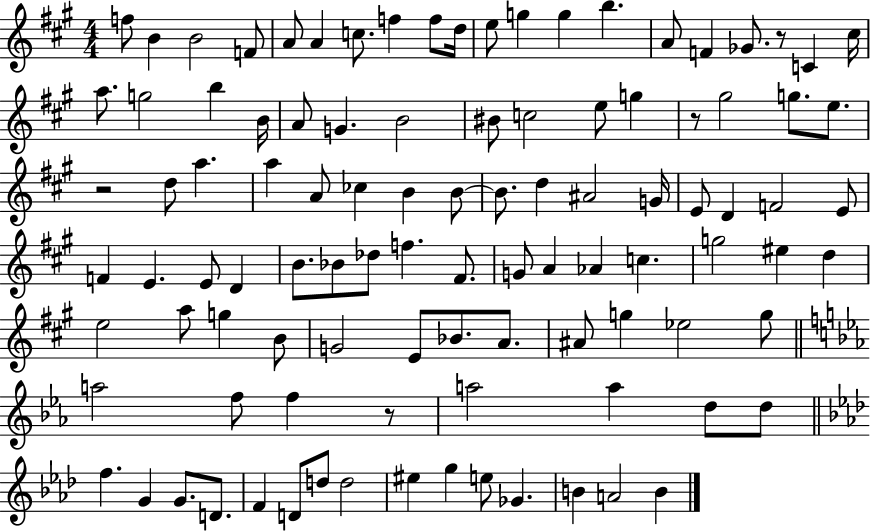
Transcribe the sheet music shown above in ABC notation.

X:1
T:
M:4/4
L:1/8
K:A
=f B2 B4 =F | A A2 =c3/2 =f2 =f d/2 | e =g2 =g2 b3 | A =F2 _G3/2 z =C2 ^c/2 |
a3/2 =g4 b2 B/2 | A =G3 B4 | ^B =c4 e =g2 | z g4 =g3/2 e3/2 |
z4 d a3 | a2 A _c2 B2 B- | B3/2 d2 ^A4 =G/2 | E D2 =F4 E |
=F2 E3 E D2 | B3/2 _B _d =f3 ^F3/2 | =G A2 _A2 =c3 | =g4 ^e2 d2 |
e4 a =g2 B | =G4 E _B3/2 A3/2 | ^A =g2 _e4 =g ||
K:Eb
=a4 f f2 z | =a4 =a2 d d ||
K:Ab
f3 G2 G3/2 =D3/2 | F2 =D =d =d4 | ^e2 g2 =e _G3 | =B2 =A4 =B2 |]